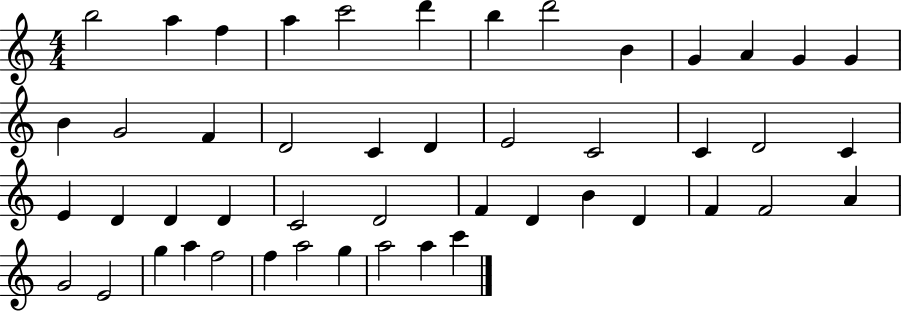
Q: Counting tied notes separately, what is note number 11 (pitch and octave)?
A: A4